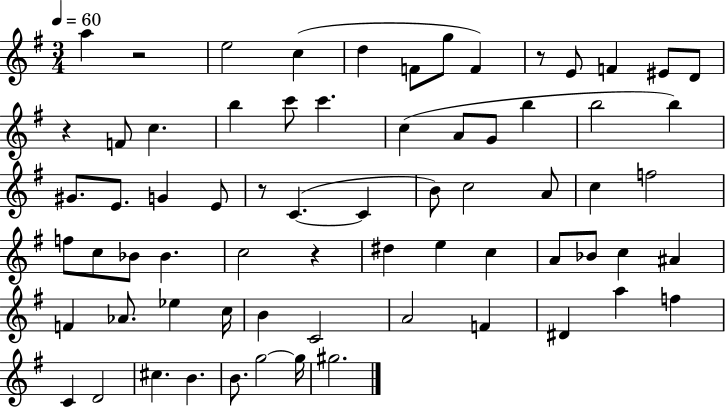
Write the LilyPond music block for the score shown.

{
  \clef treble
  \numericTimeSignature
  \time 3/4
  \key g \major
  \tempo 4 = 60
  a''4 r2 | e''2 c''4( | d''4 f'8 g''8 f'4) | r8 e'8 f'4 eis'8 d'8 | \break r4 f'8 c''4. | b''4 c'''8 c'''4. | c''4( a'8 g'8 b''4 | b''2 b''4) | \break gis'8. e'8. g'4 e'8 | r8 c'4.~( c'4 | b'8) c''2 a'8 | c''4 f''2 | \break f''8 c''8 bes'8 bes'4. | c''2 r4 | dis''4 e''4 c''4 | a'8 bes'8 c''4 ais'4 | \break f'4 aes'8. ees''4 c''16 | b'4 c'2 | a'2 f'4 | dis'4 a''4 f''4 | \break c'4 d'2 | cis''4. b'4. | b'8. g''2~ g''16 | gis''2. | \break \bar "|."
}